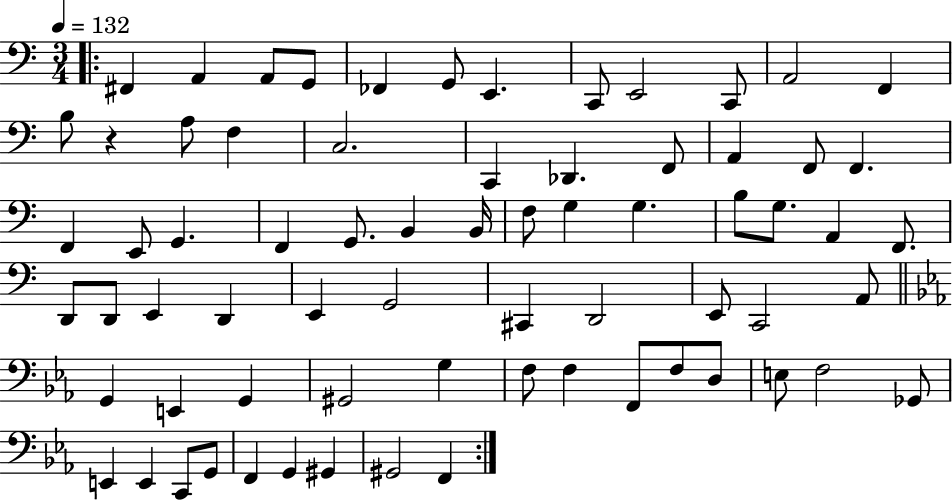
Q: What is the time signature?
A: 3/4